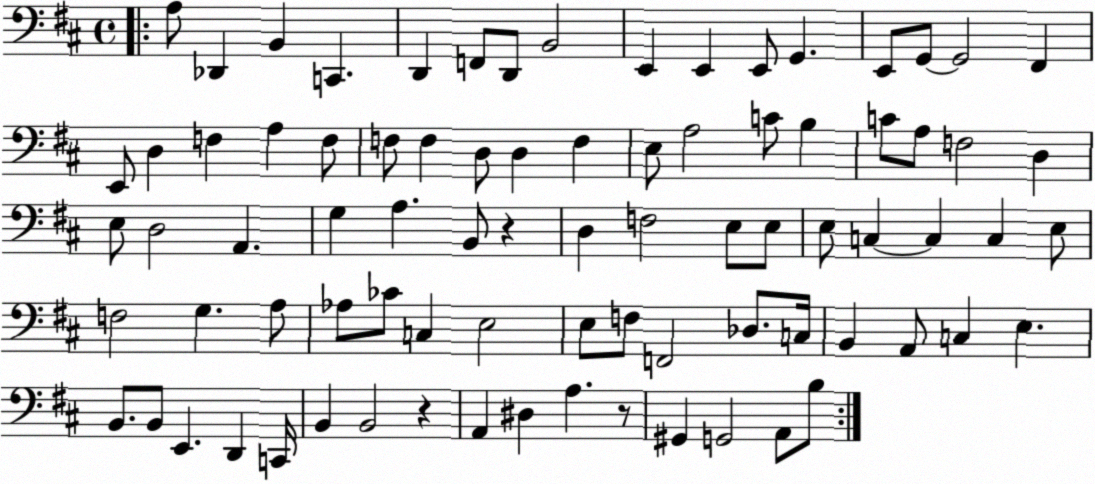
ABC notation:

X:1
T:
M:C
L:1/8
K:D clef=bass
|: A, _D,,2 B,,2 =C,,3 | D,,2 =F,, D,, B,,4 | E,,2 E,,2 E,, G,,3 | E,, G,,- G,,4 F,,2 |
E,, D,2 =F,2 A,2 =F, | =F, =F,2 D, D,2 =F,2 | E, A,4 =C B,2 | =C A, =F,4 D,2 |
E, D,4 A,,3 | G,2 A,3 B,, z2 | D,2 =F,4 E, E, | E, =C,2- =C,2 =C,2 E, |
=F,4 G,3 A, | _A, _C =C,2 E,4 | E, =F, =F,,4 _D,3/2 =C,/2 | B,,2 A,, =C,2 E,3 |
B,,3/2 B,, E,,3 D,,2 =C,,/2 | B,,2 B,,4 z2 | A,,2 ^D,2 A,3 z | ^G,,2 =G,,4 A,, B, :|